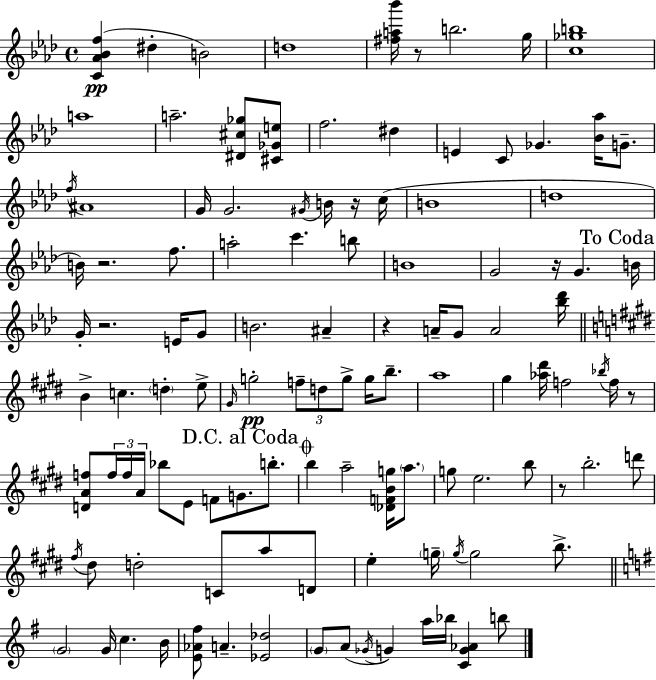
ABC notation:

X:1
T:
M:C
L:1/8
K:Fm
(!pp![CABf]2 .^d2 =B4) | =d8 | [^f=ab']/2 z =b6 g/2 | [c_g=b]8 |
=a8 | !tenuto!=a6 [^D^c_g] [^C_G=e] | f6 ^d2 | =E2 C _G3 [Ba]/2 !tenuto!=G3/2 |
{/f/2} ^A8 | G/2 G6 {/^G/2} =B/2 z/2 (c/2 | =B8 | =d8 |
=B/2) z6 f3/2 | .=a4 c'3 =b | =B8 | G4 z/2 G3 =B/2 "^To Coda"|
.G/2 z6 =E/2 G | =B6 !tenuto!^A2 | z2 !tenuto!=A/2 G =A4 [bd']/2 ||
K:E
!accent!B2 =c3 .=d2 !accent!e | {G/2} !pp!.=g4 (3!tenuto!=f =d !accent!=g =g/2 !tenuto!b3/2 | a8 | g2 [_ad']/2 =f4 {/_b/2} =f/2 z |
[=DA=f] (3=f/2 =f/2 A/2 _b E =F =G3/2 .=b3/2 "^D.C. al Coda"| !coda!b2 !tenuto!a4 [_D=FB=g]/2 a3/2 | =g e6 b | z .b6 =d' |
{/f/2} d .=d4 =C a =D | .e2 !tenuto!=g/2 {/=g/2} =g4 !accent!b3/2 ||
K:G
G4 G/2 c3 B/2 | [E_Af] !tenuto!=A3 [_E_d]4 | G (A {/_G/2} =G2) a/2 _b/2 [C=G_A]2 =b |]